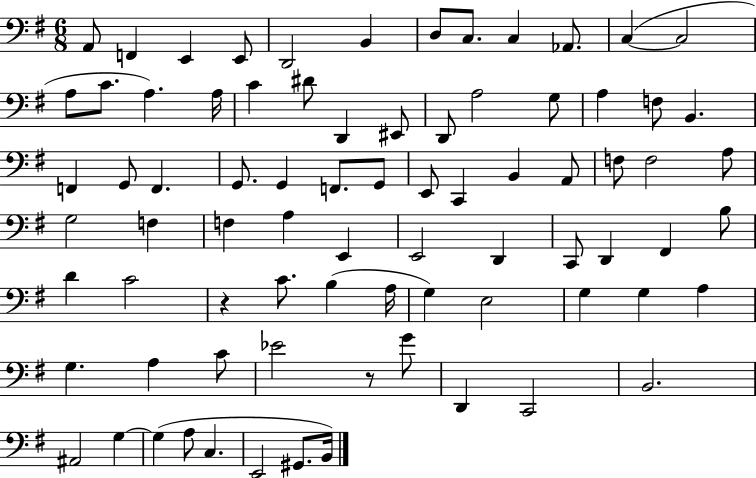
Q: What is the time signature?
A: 6/8